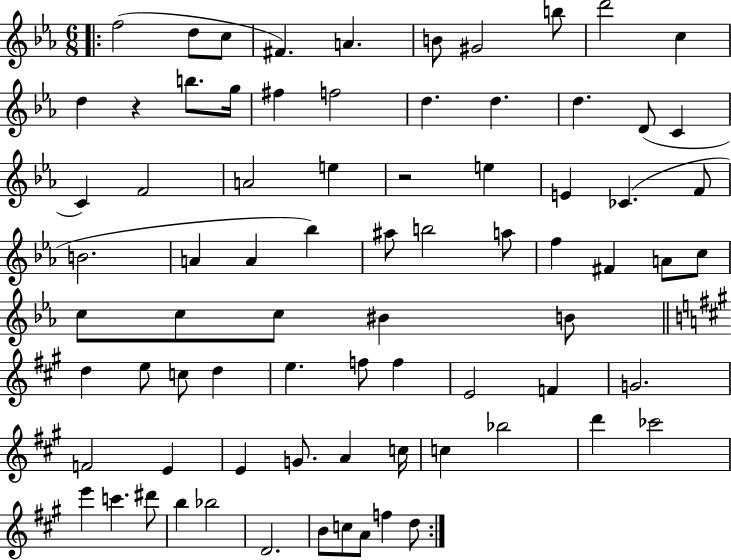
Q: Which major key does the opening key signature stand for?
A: Eb major